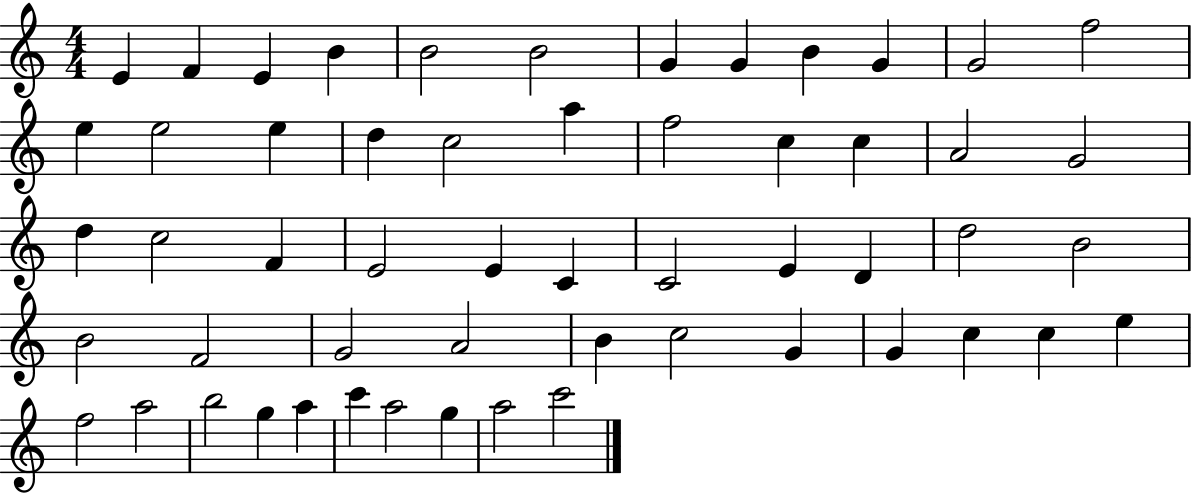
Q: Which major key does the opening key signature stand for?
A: C major